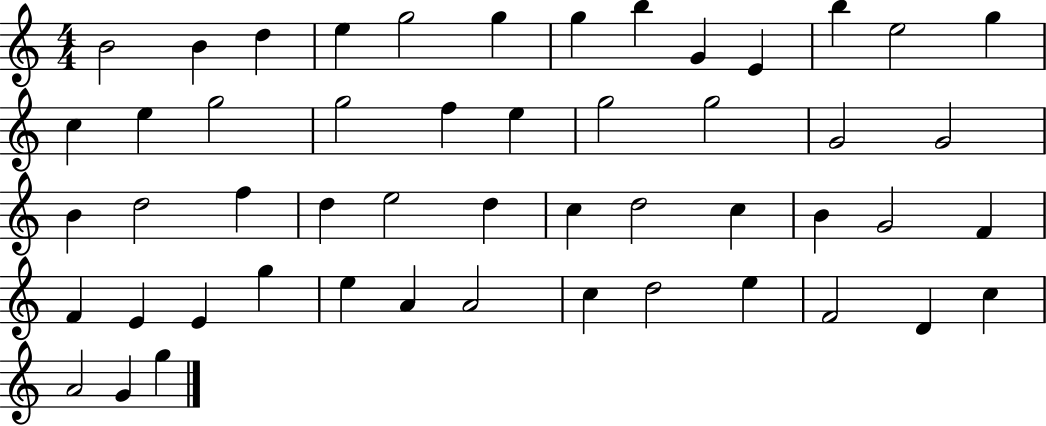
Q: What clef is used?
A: treble